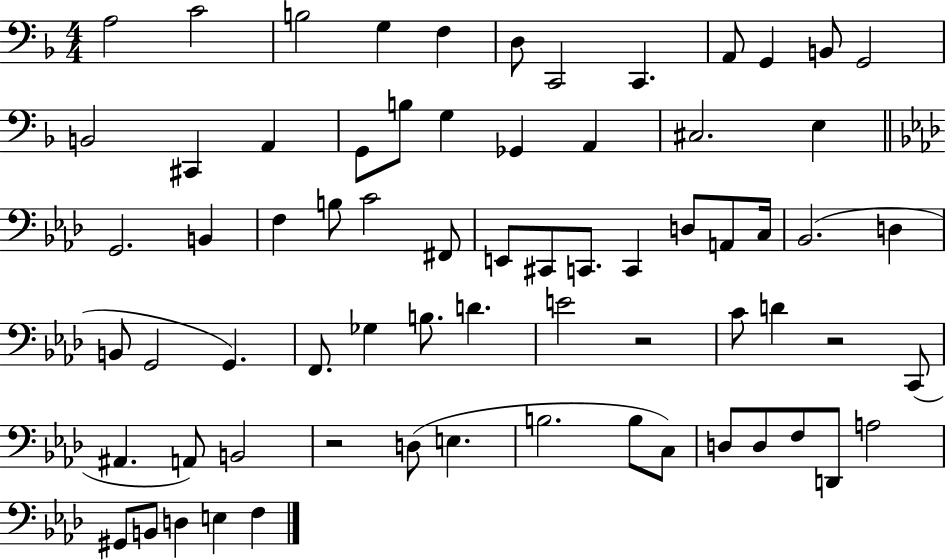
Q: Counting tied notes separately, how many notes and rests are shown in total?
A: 69